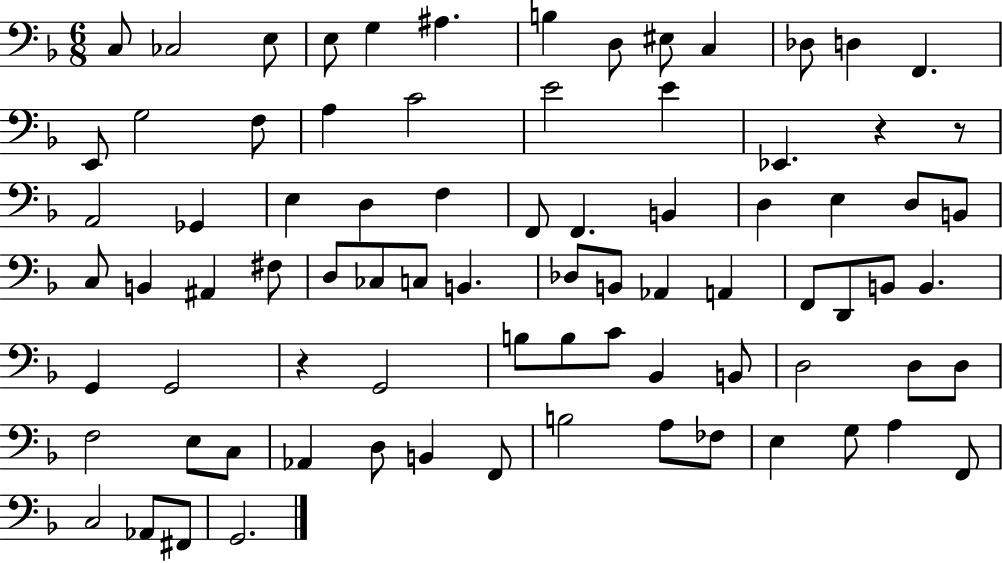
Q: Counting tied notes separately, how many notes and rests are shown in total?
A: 81